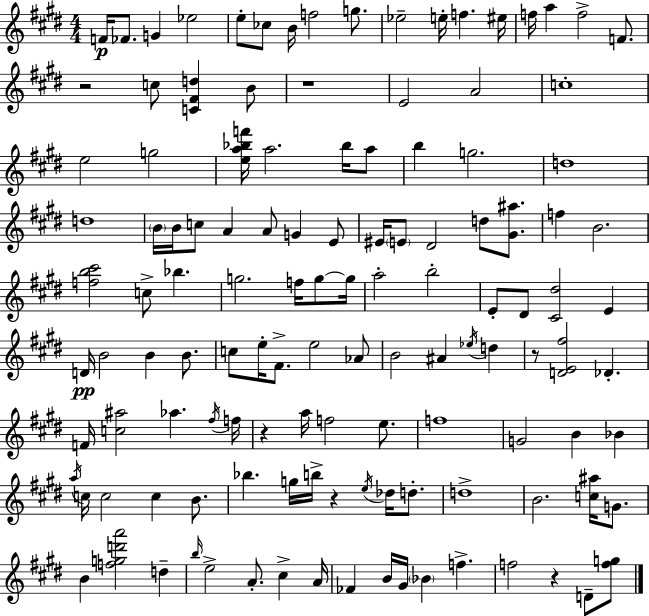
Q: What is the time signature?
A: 4/4